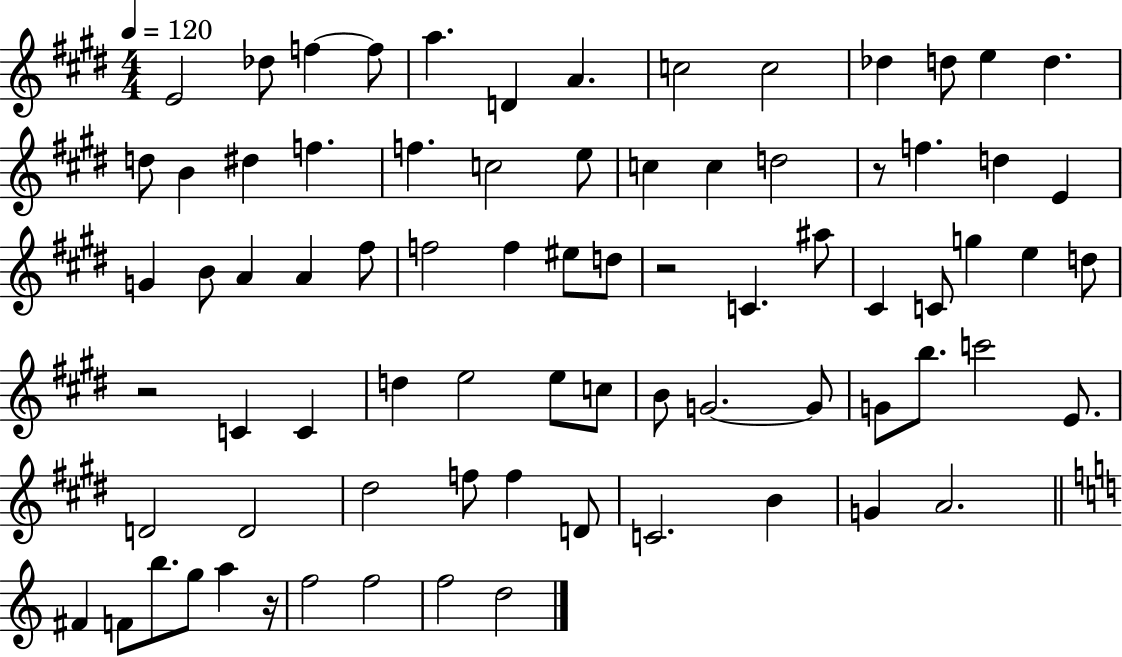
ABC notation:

X:1
T:
M:4/4
L:1/8
Q:1/4=120
K:E
E4 _d =f2- =f | a3 =D2 A3 | =c4 =c4 | _d2 =d e2 =d3 |
=d B2 ^d2 =f3 | =f3 =c4 e | =c2 =c2 =d4 | z =f3 =d2 E2 |
=G2 B A2 A2 f | =f4 =f2 ^e =d | z4 =C3 ^a | C2 =C =g2 e2 =d |
z4 =C2 =C2 | =d2 e4 e =c | B =G6- =G | =G b3/2 =c'4 E3/2 |
=D4 =D4 | d4 =f =f2 =D | =C6 B2 | =G2 A6 ||
K:C
^F2 =F b3/2 g a2 z/2 | f4 f4 | f4 d4 |]